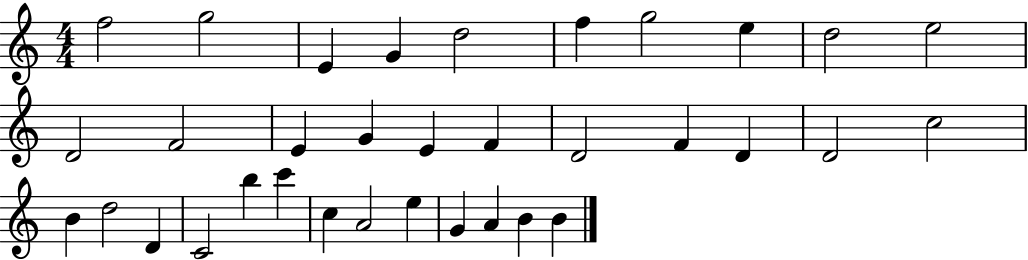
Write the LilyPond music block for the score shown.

{
  \clef treble
  \numericTimeSignature
  \time 4/4
  \key c \major
  f''2 g''2 | e'4 g'4 d''2 | f''4 g''2 e''4 | d''2 e''2 | \break d'2 f'2 | e'4 g'4 e'4 f'4 | d'2 f'4 d'4 | d'2 c''2 | \break b'4 d''2 d'4 | c'2 b''4 c'''4 | c''4 a'2 e''4 | g'4 a'4 b'4 b'4 | \break \bar "|."
}